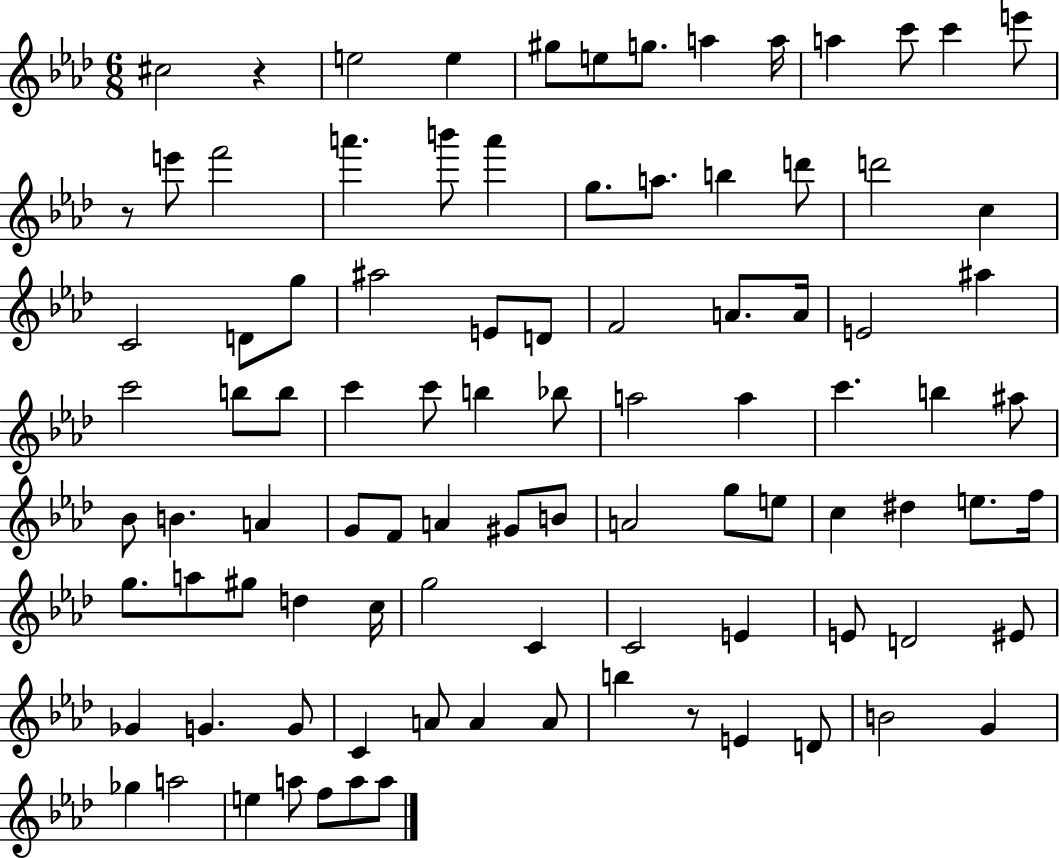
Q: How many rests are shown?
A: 3